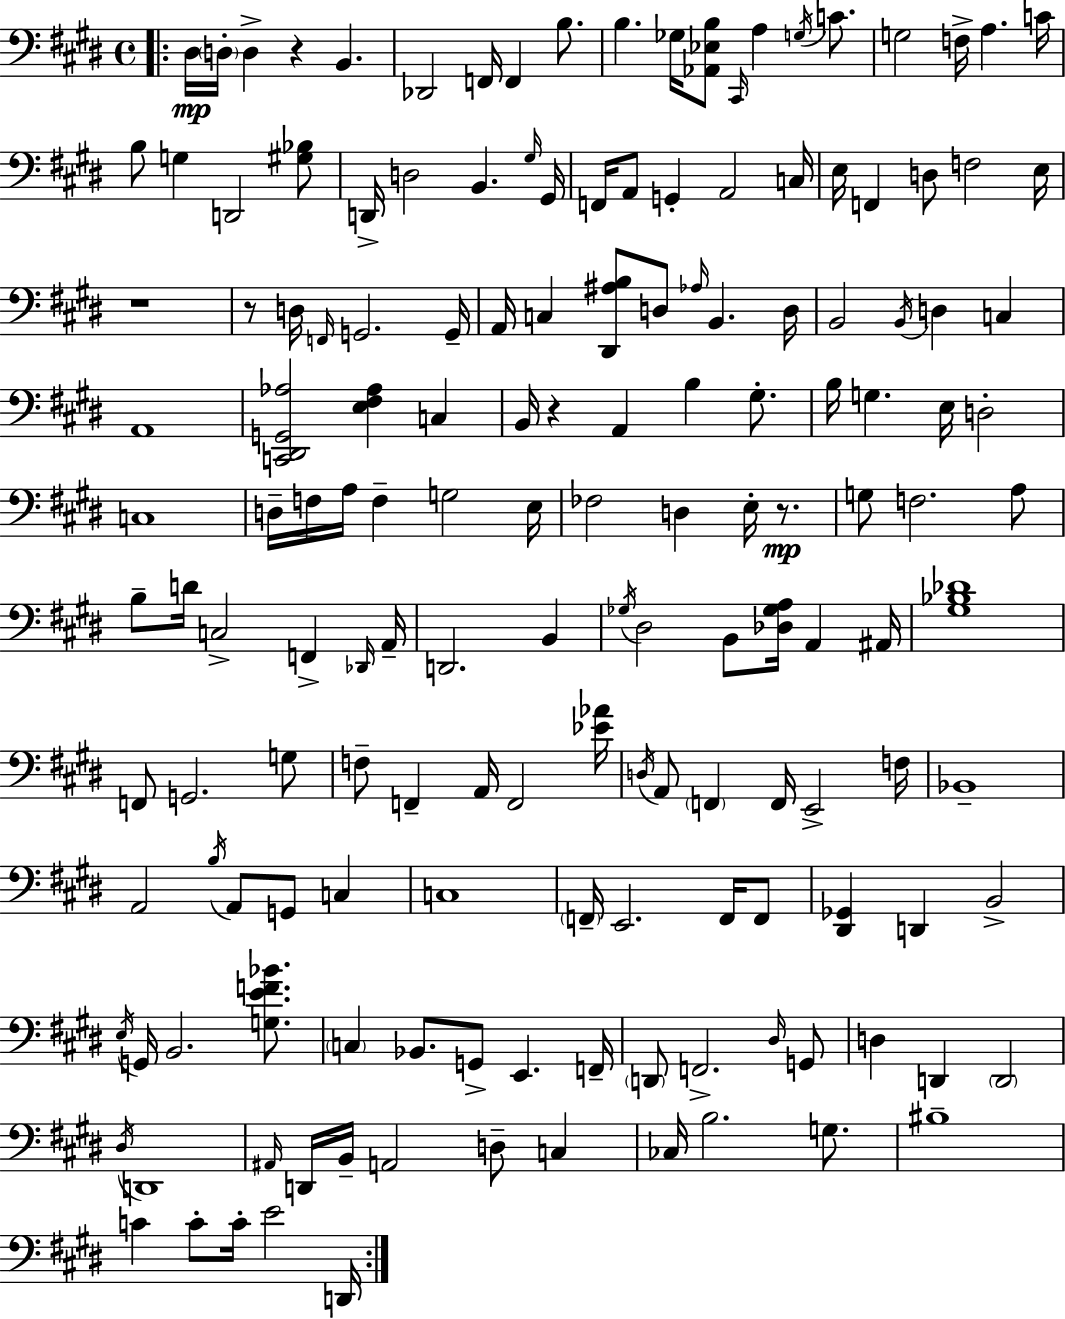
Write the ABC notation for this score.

X:1
T:
M:C
L:1/8
K:E clef=bass
|: !mp!D,/2 .=D,/2 !accent!=D,2 z2 B,,3 | _D,,4 =F,,/2 =F,,2 B,3/2 | B,3 _G,/2 [_A,,_E,B,] {C,,/2} =A,2 {/=G,/2} =C3/2 | =G,4 !accent!=F,/2 A,3 =C/2 |
B, =G,2 =D,,4 [^G,_B,] | !accent!=D,,/2 =D,4 B,,3 {G,/2} G,,/2 | =F,,/2 A,, .=G,,2 A,,4 =C,/2 | E,/2 =F,,2 =D, =F,4 E,/2 |
z8 | z =D,/2 {=F,,/2} =G,,6 !tenuto!=G,,/2 | A,,/2 =C,2 [D,,^A,B,] =D, {_A,/2} B,,3 =D,/2 | B,,4 {/B,,/2} =D,2 =C,2 |
A,,8 | [=C,,D,,=G,,_A,]4 [E,F,_A,]2 =C,2 | B,,/2 z2 A,,2 B,2 .G,3/2 | B,/2 =G,3 E,/2 .=D,4 |
=C,8 | !tenuto!=D,/2 =F,/2 A,/2 !tenuto!=F,2 =G,4 E,/2 | _F,4 =D,2 .E,/2 !mp!z3/2 | =G, =F,6 A, |
!tenuto!B, =D/2 !accent!=C,4 !accent!=F,,2 {_D,,/2} !tenuto!A,,/2 | =D,,6 B,,2 | {/_G,/2} D,4 B,, [_D,_G,A,]/2 A,,2 ^A,,/2 | [G,_B,_D]8 |
=F,, =G,,6 =G, | !tenuto!=F, !tenuto!=F,,2 A,,/2 =F,,4 [_E_A]/2 | {/=D,/2} A,, =F,,2 =F,,/2 !accent!E,,4 =F,/2 | !tenuto!_B,,8 |
A,,4 {/B,/2} A,, =G,, =C,2 | =C,8 | !tenuto!=F,,/2 E,,6 =F,,/2 =F,, | [D,,_G,,]2 =D,,2 !accent!B,,4 |
{/E,/2} =G,,/2 B,,6 [=G,E=F_B]3/2 | =C,2 _B,,3/2 !accent!=G,, E,,3 !tenuto!=F,,/2 | =D,, !accent!=F,,6 {^D,/2} =G,, | =D,2 =D,,2 =D,,4 |
{/D,/2} =D,,8 | {^A,,/2} =D,,/2 !tenuto!B,,/2 =A,,4 !tenuto!=D, =C,2 | _C,/2 B,6 =G,3/2 | !tenuto!^B,8 |
=C2 .=C .=C/2 E4 =D,,/2 :|